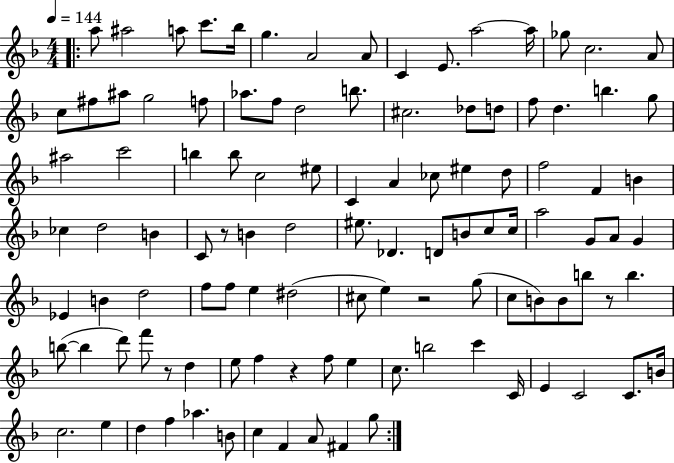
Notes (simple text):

A5/e A#5/h A5/e C6/e. Bb5/s G5/q. A4/h A4/e C4/q E4/e. A5/h A5/s Gb5/e C5/h. A4/e C5/e F#5/e A#5/e G5/h F5/e Ab5/e. F5/e D5/h B5/e. C#5/h. Db5/e D5/e F5/e D5/q. B5/q. G5/e A#5/h C6/h B5/q B5/e C5/h E#5/e C4/q A4/q Cb5/e E#5/q D5/e F5/h F4/q B4/q Cb5/q D5/h B4/q C4/e R/e B4/q D5/h E#5/e. Db4/q. D4/e B4/e C5/e C5/s A5/h G4/e A4/e G4/q Eb4/q B4/q D5/h F5/e F5/e E5/q D#5/h C#5/e E5/q R/h G5/e C5/e B4/e B4/e B5/e R/e B5/q. B5/e B5/q D6/e F6/e R/e D5/q E5/e F5/q R/q F5/e E5/q C5/e. B5/h C6/q C4/s E4/q C4/h C4/e. B4/s C5/h. E5/q D5/q F5/q Ab5/q. B4/e C5/q F4/q A4/e F#4/q G5/e